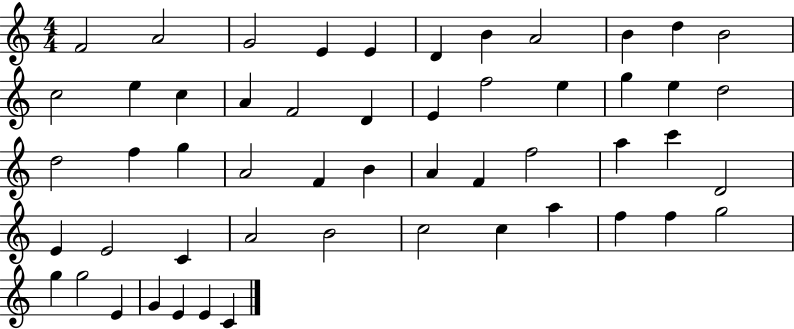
{
  \clef treble
  \numericTimeSignature
  \time 4/4
  \key c \major
  f'2 a'2 | g'2 e'4 e'4 | d'4 b'4 a'2 | b'4 d''4 b'2 | \break c''2 e''4 c''4 | a'4 f'2 d'4 | e'4 f''2 e''4 | g''4 e''4 d''2 | \break d''2 f''4 g''4 | a'2 f'4 b'4 | a'4 f'4 f''2 | a''4 c'''4 d'2 | \break e'4 e'2 c'4 | a'2 b'2 | c''2 c''4 a''4 | f''4 f''4 g''2 | \break g''4 g''2 e'4 | g'4 e'4 e'4 c'4 | \bar "|."
}